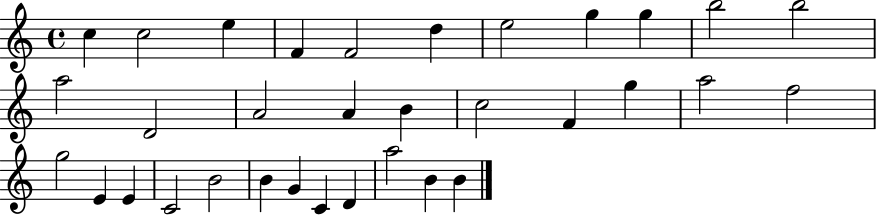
{
  \clef treble
  \time 4/4
  \defaultTimeSignature
  \key c \major
  c''4 c''2 e''4 | f'4 f'2 d''4 | e''2 g''4 g''4 | b''2 b''2 | \break a''2 d'2 | a'2 a'4 b'4 | c''2 f'4 g''4 | a''2 f''2 | \break g''2 e'4 e'4 | c'2 b'2 | b'4 g'4 c'4 d'4 | a''2 b'4 b'4 | \break \bar "|."
}